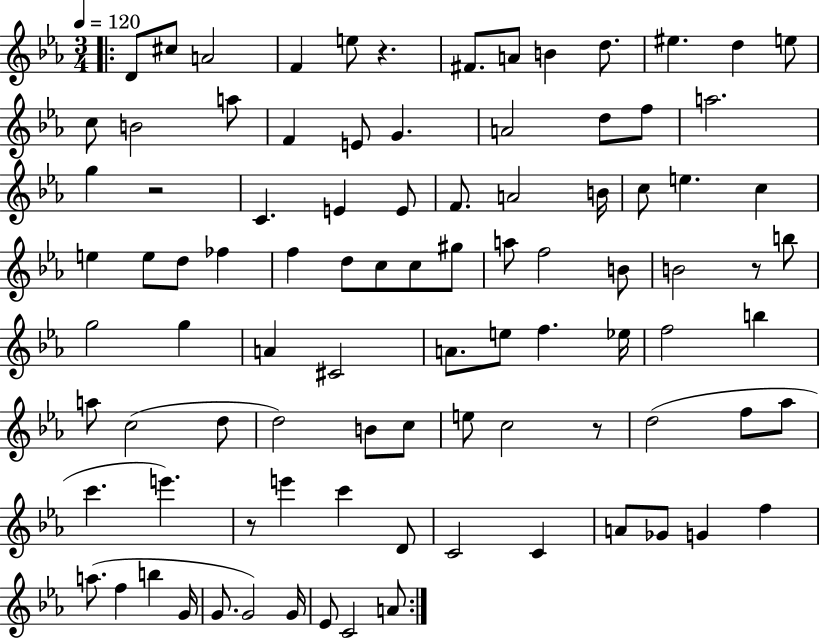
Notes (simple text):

D4/e C#5/e A4/h F4/q E5/e R/q. F#4/e. A4/e B4/q D5/e. E#5/q. D5/q E5/e C5/e B4/h A5/e F4/q E4/e G4/q. A4/h D5/e F5/e A5/h. G5/q R/h C4/q. E4/q E4/e F4/e. A4/h B4/s C5/e E5/q. C5/q E5/q E5/e D5/e Fb5/q F5/q D5/e C5/e C5/e G#5/e A5/e F5/h B4/e B4/h R/e B5/e G5/h G5/q A4/q C#4/h A4/e. E5/e F5/q. Eb5/s F5/h B5/q A5/e C5/h D5/e D5/h B4/e C5/e E5/e C5/h R/e D5/h F5/e Ab5/e C6/q. E6/q. R/e E6/q C6/q D4/e C4/h C4/q A4/e Gb4/e G4/q F5/q A5/e. F5/q B5/q G4/s G4/e. G4/h G4/s Eb4/e C4/h A4/e